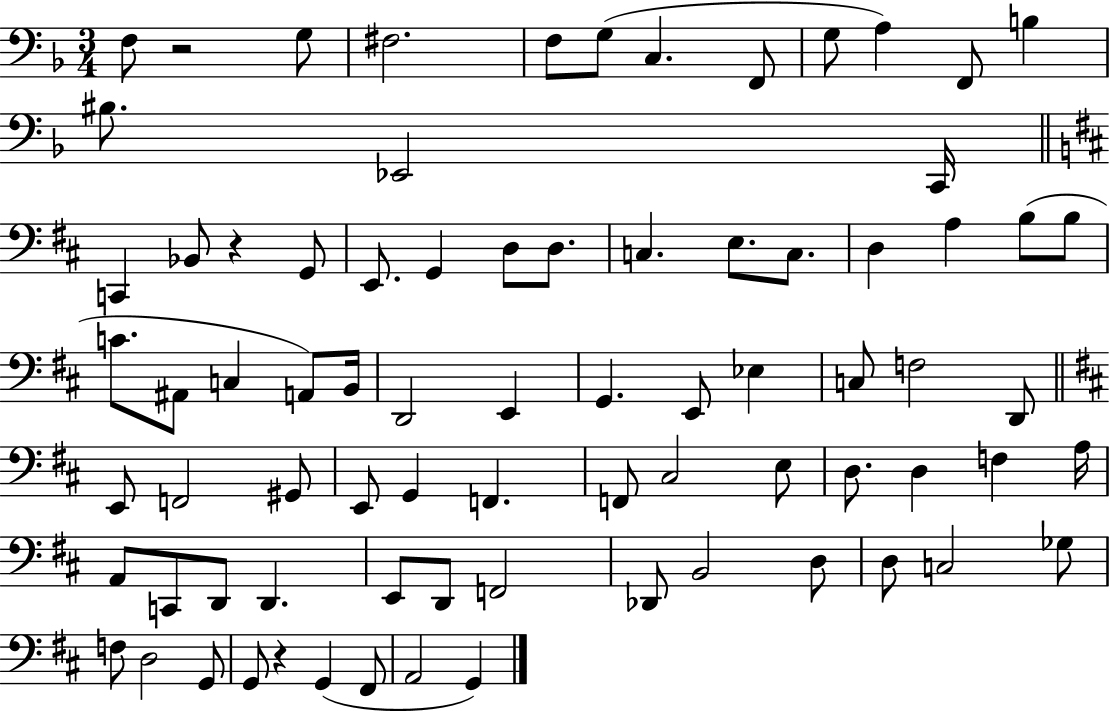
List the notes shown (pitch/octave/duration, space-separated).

F3/e R/h G3/e F#3/h. F3/e G3/e C3/q. F2/e G3/e A3/q F2/e B3/q B#3/e. Eb2/h C2/s C2/q Bb2/e R/q G2/e E2/e. G2/q D3/e D3/e. C3/q. E3/e. C3/e. D3/q A3/q B3/e B3/e C4/e. A#2/e C3/q A2/e B2/s D2/h E2/q G2/q. E2/e Eb3/q C3/e F3/h D2/e E2/e F2/h G#2/e E2/e G2/q F2/q. F2/e C#3/h E3/e D3/e. D3/q F3/q A3/s A2/e C2/e D2/e D2/q. E2/e D2/e F2/h Db2/e B2/h D3/e D3/e C3/h Gb3/e F3/e D3/h G2/e G2/e R/q G2/q F#2/e A2/h G2/q